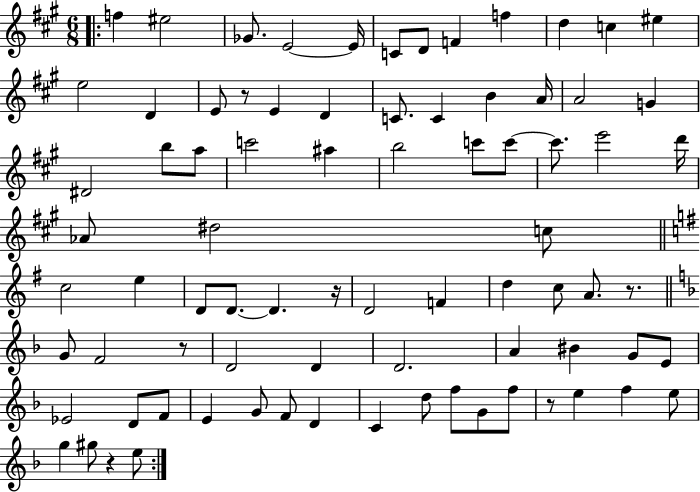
F5/q E#5/h Gb4/e. E4/h E4/s C4/e D4/e F4/q F5/q D5/q C5/q E#5/q E5/h D4/q E4/e R/e E4/q D4/q C4/e. C4/q B4/q A4/s A4/h G4/q D#4/h B5/e A5/e C6/h A#5/q B5/h C6/e C6/e C6/e. E6/h D6/s Ab4/e D#5/h C5/e C5/h E5/q D4/e D4/e. D4/q. R/s D4/h F4/q D5/q C5/e A4/e. R/e. G4/e F4/h R/e D4/h D4/q D4/h. A4/q B#4/q G4/e E4/e Eb4/h D4/e F4/e E4/q G4/e F4/e D4/q C4/q D5/e F5/e G4/e F5/e R/e E5/q F5/q E5/e G5/q G#5/e R/q E5/e